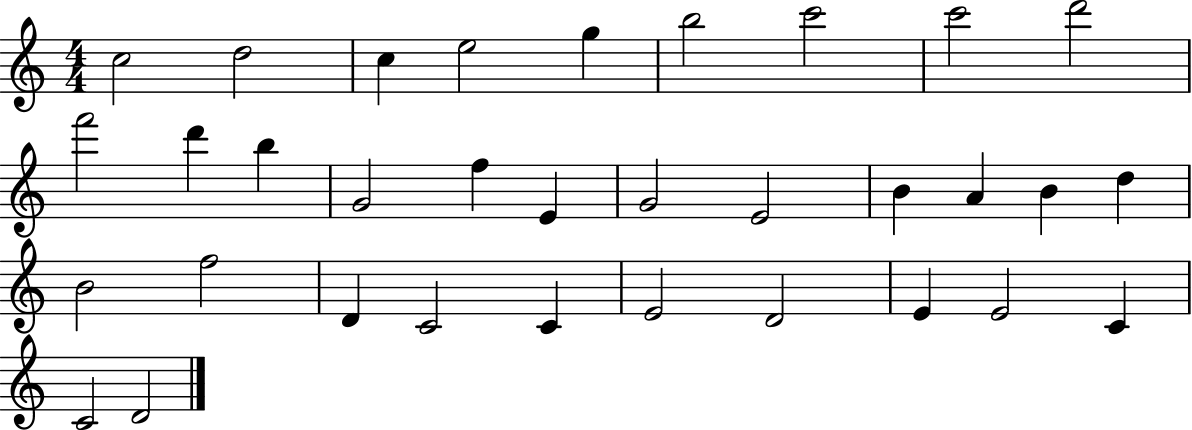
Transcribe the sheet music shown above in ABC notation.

X:1
T:
M:4/4
L:1/8
K:C
c4 d4 | c2 e4 g2 | b4 c'4 | c'4 d'4 |
f'4 d'2 b2 | G4 f2 E2 | G4 E4 | B2 A2 B2 d2 |
B4 f4 | D2 C4 C2 | E4 D4 | E2 E4 C2 |
C4 D4 |]